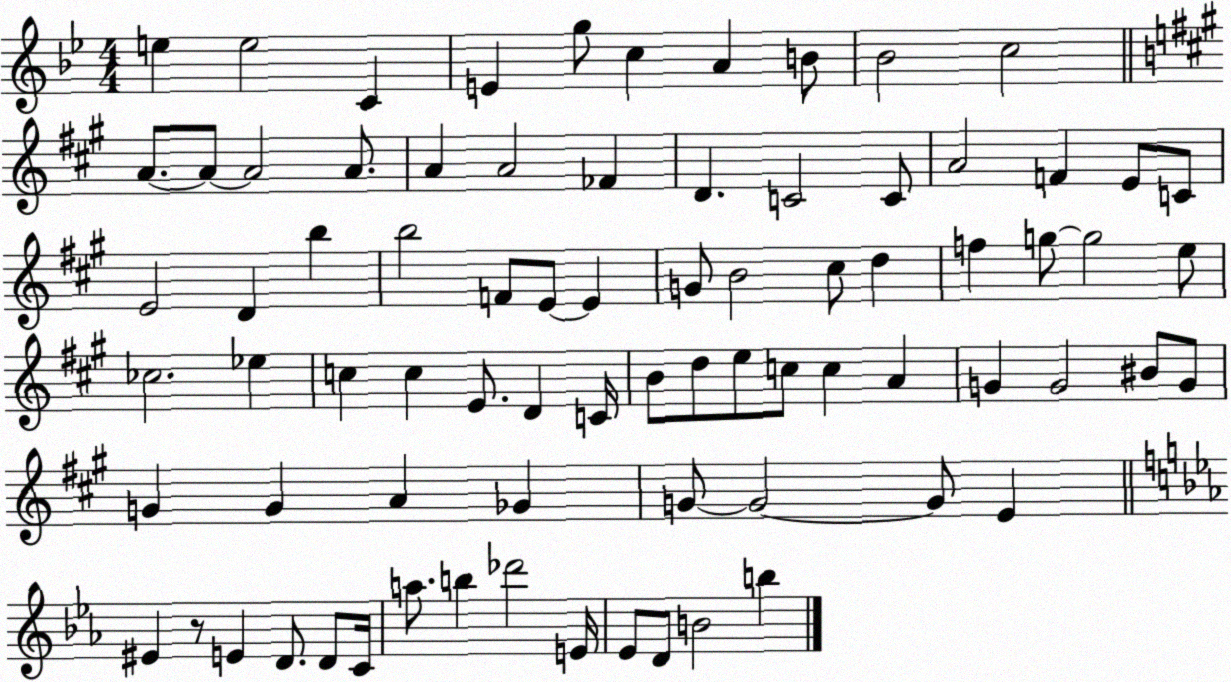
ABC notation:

X:1
T:
M:4/4
L:1/8
K:Bb
=e2 =e4 C2 | =E2 g c2 A2 =B | B4 c4 ||
K:A
A3/2- A- A4 A3/2 | A2 A4 _F2 | D3 =C4 =C | A4 =F2 E =C |
E4 D2 b2 | b4 =F E- E2 | =G B4 c d2 | =f2 =g- =g4 e |
_c6 _e2 | =c2 =c2 E3/2 D2 =C/2 | B d e =c =c2 A2 | =G2 =G4 ^B =G |
=G2 =G2 A2 _G2 | =G- =G4- =G E2 ||
K:Cm
^E2 z =E2 D3/2 D C/2 | =a3/2 =b2 _d'4 =E/2 | E D =B4 =b2 |]